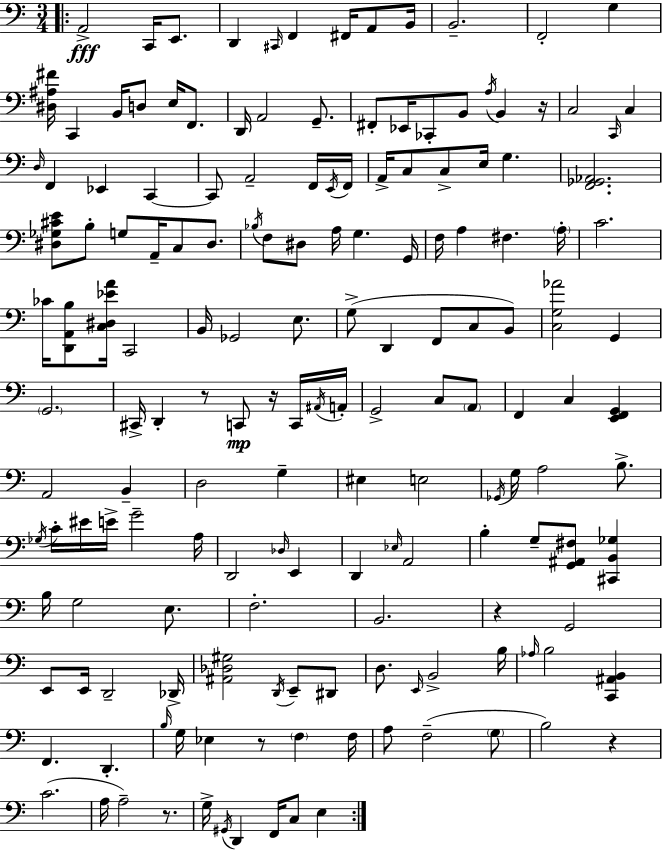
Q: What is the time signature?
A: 3/4